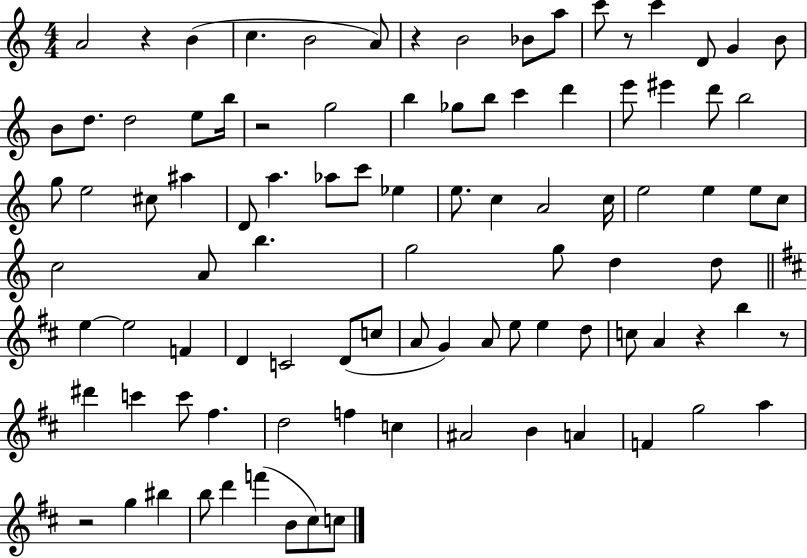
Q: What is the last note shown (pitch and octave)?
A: C5